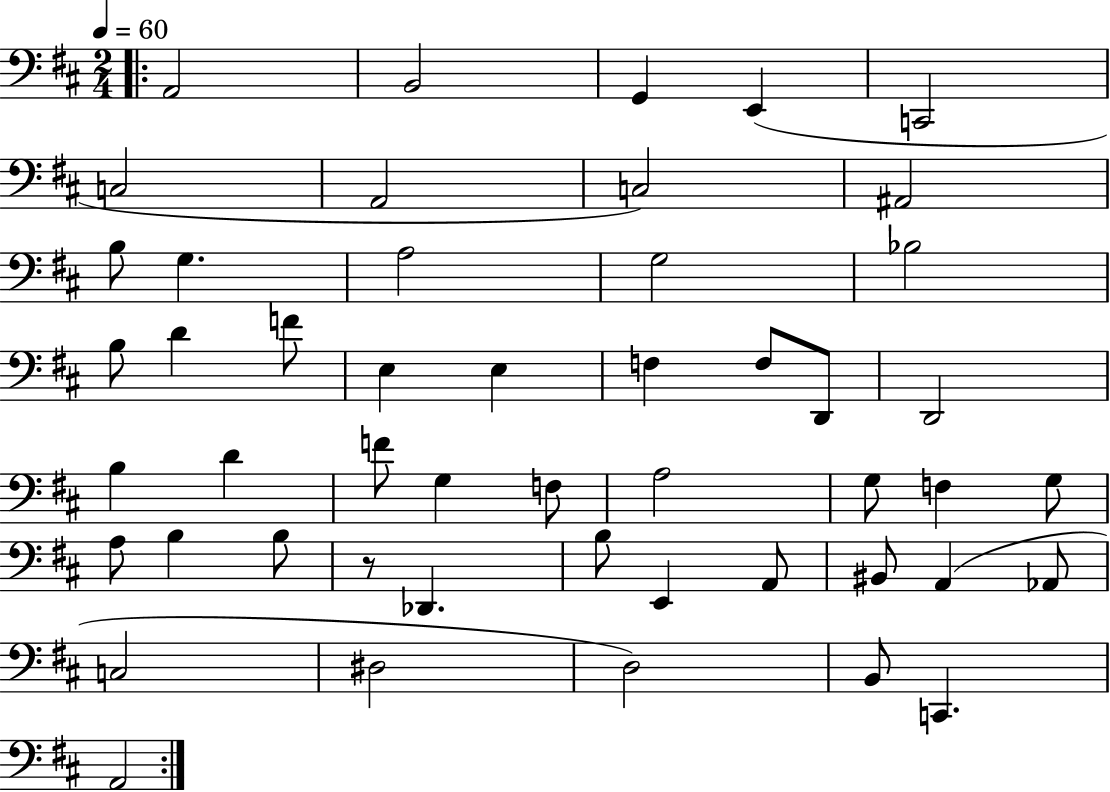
{
  \clef bass
  \numericTimeSignature
  \time 2/4
  \key d \major
  \tempo 4 = 60
  \repeat volta 2 { \bar ".|:" a,2 | b,2 | g,4 e,4( | c,2 | \break c2 | a,2 | c2) | ais,2 | \break b8 g4. | a2 | g2 | bes2 | \break b8 d'4 f'8 | e4 e4 | f4 f8 d,8 | d,2 | \break b4 d'4 | f'8 g4 f8 | a2 | g8 f4 g8 | \break a8 b4 b8 | r8 des,4. | b8 e,4 a,8 | bis,8 a,4( aes,8 | \break c2 | dis2 | d2) | b,8 c,4. | \break a,2 | }
}